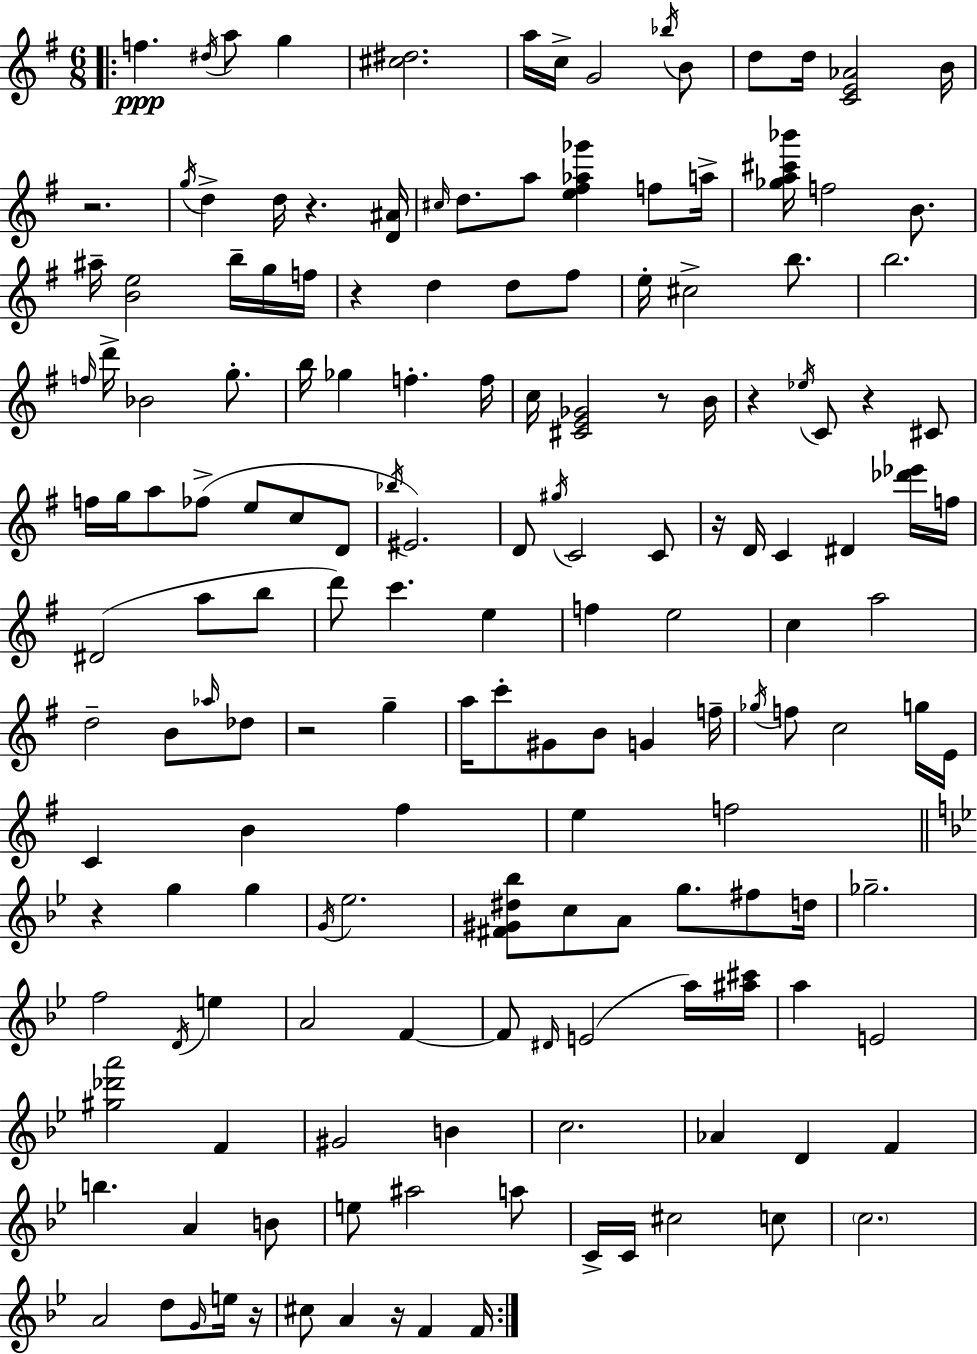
{
  \clef treble
  \numericTimeSignature
  \time 6/8
  \key e \minor
  \repeat volta 2 { \bar ".|:" f''4.\ppp \acciaccatura { dis''16 } a''8 g''4 | <cis'' dis''>2. | a''16 c''16-> g'2 \acciaccatura { bes''16 } b'8 | d''8 d''16 <c' e' aes'>2 b'16 | \break r2. | \acciaccatura { g''16 } d''4-> d''16 r4. <d' ais'>16 | \grace { cis''16 } d''8. a''8 <e'' fis'' aes'' ges'''>4 f''8 a''16-> | <ges'' a'' cis''' bes'''>16 f''2 b'8. | \break ais''16-- <b' e''>2 b''16-- g''16 f''16 | r4 d''4 d''8 fis''8 | e''16-. cis''2-> b''8. | b''2. | \break \grace { f''16 } d'''16-> bes'2 g''8.-. | b''16 ges''4 f''4.-. f''16 | c''16 <cis' e' ges'>2 r8 b'16 | r4 \acciaccatura { ees''16 } c'8 r4 cis'8 | \break f''16 g''16 a''8 fes''8->( e''8 c''8 d'8 | \acciaccatura { bes''16 }) eis'2. | d'8 \acciaccatura { gis''16 } c'2 c'8 | r16 d'16 c'4 dis'4 <des''' ees'''>16 f''16 | \break dis'2( a''8 b''8 | d'''8) c'''4. e''4 | f''4 e''2 | c''4 a''2 | \break d''2-- b'8 \grace { aes''16 } des''8 | r2 g''4-- | a''16 c'''8-. gis'8 b'8 g'4 f''16-- | \acciaccatura { ges''16 } f''8 c''2 g''16 e'16 | \break c'4 b'4 fis''4 | e''4 f''2 | \bar "||" \break \key g \minor r4 g''4 g''4 | \acciaccatura { g'16 } ees''2. | <fis' gis' dis'' bes''>8 c''8 a'8 g''8. fis''8 d''16 | ges''2.-- | \break f''2 \acciaccatura { d'16 } e''4 | a'2 f'4~ | f'8 \grace { dis'16 }( e'2 a''16) <ais'' cis'''>16 | a''4 e'2 | \break <gis'' des''' a'''>2 f'4 | gis'2 b'4 | c''2. | aes'4 d'4 f'4 | \break b''4. a'4 b'8 | e''8 ais''2 a''8 | c'16-> c'16 cis''2 c''8 | \parenthesize c''2. | \break a'2 d''8 \grace { g'16 } e''16 r16 | cis''8 a'4 r16 f'4 f'16 | }
}